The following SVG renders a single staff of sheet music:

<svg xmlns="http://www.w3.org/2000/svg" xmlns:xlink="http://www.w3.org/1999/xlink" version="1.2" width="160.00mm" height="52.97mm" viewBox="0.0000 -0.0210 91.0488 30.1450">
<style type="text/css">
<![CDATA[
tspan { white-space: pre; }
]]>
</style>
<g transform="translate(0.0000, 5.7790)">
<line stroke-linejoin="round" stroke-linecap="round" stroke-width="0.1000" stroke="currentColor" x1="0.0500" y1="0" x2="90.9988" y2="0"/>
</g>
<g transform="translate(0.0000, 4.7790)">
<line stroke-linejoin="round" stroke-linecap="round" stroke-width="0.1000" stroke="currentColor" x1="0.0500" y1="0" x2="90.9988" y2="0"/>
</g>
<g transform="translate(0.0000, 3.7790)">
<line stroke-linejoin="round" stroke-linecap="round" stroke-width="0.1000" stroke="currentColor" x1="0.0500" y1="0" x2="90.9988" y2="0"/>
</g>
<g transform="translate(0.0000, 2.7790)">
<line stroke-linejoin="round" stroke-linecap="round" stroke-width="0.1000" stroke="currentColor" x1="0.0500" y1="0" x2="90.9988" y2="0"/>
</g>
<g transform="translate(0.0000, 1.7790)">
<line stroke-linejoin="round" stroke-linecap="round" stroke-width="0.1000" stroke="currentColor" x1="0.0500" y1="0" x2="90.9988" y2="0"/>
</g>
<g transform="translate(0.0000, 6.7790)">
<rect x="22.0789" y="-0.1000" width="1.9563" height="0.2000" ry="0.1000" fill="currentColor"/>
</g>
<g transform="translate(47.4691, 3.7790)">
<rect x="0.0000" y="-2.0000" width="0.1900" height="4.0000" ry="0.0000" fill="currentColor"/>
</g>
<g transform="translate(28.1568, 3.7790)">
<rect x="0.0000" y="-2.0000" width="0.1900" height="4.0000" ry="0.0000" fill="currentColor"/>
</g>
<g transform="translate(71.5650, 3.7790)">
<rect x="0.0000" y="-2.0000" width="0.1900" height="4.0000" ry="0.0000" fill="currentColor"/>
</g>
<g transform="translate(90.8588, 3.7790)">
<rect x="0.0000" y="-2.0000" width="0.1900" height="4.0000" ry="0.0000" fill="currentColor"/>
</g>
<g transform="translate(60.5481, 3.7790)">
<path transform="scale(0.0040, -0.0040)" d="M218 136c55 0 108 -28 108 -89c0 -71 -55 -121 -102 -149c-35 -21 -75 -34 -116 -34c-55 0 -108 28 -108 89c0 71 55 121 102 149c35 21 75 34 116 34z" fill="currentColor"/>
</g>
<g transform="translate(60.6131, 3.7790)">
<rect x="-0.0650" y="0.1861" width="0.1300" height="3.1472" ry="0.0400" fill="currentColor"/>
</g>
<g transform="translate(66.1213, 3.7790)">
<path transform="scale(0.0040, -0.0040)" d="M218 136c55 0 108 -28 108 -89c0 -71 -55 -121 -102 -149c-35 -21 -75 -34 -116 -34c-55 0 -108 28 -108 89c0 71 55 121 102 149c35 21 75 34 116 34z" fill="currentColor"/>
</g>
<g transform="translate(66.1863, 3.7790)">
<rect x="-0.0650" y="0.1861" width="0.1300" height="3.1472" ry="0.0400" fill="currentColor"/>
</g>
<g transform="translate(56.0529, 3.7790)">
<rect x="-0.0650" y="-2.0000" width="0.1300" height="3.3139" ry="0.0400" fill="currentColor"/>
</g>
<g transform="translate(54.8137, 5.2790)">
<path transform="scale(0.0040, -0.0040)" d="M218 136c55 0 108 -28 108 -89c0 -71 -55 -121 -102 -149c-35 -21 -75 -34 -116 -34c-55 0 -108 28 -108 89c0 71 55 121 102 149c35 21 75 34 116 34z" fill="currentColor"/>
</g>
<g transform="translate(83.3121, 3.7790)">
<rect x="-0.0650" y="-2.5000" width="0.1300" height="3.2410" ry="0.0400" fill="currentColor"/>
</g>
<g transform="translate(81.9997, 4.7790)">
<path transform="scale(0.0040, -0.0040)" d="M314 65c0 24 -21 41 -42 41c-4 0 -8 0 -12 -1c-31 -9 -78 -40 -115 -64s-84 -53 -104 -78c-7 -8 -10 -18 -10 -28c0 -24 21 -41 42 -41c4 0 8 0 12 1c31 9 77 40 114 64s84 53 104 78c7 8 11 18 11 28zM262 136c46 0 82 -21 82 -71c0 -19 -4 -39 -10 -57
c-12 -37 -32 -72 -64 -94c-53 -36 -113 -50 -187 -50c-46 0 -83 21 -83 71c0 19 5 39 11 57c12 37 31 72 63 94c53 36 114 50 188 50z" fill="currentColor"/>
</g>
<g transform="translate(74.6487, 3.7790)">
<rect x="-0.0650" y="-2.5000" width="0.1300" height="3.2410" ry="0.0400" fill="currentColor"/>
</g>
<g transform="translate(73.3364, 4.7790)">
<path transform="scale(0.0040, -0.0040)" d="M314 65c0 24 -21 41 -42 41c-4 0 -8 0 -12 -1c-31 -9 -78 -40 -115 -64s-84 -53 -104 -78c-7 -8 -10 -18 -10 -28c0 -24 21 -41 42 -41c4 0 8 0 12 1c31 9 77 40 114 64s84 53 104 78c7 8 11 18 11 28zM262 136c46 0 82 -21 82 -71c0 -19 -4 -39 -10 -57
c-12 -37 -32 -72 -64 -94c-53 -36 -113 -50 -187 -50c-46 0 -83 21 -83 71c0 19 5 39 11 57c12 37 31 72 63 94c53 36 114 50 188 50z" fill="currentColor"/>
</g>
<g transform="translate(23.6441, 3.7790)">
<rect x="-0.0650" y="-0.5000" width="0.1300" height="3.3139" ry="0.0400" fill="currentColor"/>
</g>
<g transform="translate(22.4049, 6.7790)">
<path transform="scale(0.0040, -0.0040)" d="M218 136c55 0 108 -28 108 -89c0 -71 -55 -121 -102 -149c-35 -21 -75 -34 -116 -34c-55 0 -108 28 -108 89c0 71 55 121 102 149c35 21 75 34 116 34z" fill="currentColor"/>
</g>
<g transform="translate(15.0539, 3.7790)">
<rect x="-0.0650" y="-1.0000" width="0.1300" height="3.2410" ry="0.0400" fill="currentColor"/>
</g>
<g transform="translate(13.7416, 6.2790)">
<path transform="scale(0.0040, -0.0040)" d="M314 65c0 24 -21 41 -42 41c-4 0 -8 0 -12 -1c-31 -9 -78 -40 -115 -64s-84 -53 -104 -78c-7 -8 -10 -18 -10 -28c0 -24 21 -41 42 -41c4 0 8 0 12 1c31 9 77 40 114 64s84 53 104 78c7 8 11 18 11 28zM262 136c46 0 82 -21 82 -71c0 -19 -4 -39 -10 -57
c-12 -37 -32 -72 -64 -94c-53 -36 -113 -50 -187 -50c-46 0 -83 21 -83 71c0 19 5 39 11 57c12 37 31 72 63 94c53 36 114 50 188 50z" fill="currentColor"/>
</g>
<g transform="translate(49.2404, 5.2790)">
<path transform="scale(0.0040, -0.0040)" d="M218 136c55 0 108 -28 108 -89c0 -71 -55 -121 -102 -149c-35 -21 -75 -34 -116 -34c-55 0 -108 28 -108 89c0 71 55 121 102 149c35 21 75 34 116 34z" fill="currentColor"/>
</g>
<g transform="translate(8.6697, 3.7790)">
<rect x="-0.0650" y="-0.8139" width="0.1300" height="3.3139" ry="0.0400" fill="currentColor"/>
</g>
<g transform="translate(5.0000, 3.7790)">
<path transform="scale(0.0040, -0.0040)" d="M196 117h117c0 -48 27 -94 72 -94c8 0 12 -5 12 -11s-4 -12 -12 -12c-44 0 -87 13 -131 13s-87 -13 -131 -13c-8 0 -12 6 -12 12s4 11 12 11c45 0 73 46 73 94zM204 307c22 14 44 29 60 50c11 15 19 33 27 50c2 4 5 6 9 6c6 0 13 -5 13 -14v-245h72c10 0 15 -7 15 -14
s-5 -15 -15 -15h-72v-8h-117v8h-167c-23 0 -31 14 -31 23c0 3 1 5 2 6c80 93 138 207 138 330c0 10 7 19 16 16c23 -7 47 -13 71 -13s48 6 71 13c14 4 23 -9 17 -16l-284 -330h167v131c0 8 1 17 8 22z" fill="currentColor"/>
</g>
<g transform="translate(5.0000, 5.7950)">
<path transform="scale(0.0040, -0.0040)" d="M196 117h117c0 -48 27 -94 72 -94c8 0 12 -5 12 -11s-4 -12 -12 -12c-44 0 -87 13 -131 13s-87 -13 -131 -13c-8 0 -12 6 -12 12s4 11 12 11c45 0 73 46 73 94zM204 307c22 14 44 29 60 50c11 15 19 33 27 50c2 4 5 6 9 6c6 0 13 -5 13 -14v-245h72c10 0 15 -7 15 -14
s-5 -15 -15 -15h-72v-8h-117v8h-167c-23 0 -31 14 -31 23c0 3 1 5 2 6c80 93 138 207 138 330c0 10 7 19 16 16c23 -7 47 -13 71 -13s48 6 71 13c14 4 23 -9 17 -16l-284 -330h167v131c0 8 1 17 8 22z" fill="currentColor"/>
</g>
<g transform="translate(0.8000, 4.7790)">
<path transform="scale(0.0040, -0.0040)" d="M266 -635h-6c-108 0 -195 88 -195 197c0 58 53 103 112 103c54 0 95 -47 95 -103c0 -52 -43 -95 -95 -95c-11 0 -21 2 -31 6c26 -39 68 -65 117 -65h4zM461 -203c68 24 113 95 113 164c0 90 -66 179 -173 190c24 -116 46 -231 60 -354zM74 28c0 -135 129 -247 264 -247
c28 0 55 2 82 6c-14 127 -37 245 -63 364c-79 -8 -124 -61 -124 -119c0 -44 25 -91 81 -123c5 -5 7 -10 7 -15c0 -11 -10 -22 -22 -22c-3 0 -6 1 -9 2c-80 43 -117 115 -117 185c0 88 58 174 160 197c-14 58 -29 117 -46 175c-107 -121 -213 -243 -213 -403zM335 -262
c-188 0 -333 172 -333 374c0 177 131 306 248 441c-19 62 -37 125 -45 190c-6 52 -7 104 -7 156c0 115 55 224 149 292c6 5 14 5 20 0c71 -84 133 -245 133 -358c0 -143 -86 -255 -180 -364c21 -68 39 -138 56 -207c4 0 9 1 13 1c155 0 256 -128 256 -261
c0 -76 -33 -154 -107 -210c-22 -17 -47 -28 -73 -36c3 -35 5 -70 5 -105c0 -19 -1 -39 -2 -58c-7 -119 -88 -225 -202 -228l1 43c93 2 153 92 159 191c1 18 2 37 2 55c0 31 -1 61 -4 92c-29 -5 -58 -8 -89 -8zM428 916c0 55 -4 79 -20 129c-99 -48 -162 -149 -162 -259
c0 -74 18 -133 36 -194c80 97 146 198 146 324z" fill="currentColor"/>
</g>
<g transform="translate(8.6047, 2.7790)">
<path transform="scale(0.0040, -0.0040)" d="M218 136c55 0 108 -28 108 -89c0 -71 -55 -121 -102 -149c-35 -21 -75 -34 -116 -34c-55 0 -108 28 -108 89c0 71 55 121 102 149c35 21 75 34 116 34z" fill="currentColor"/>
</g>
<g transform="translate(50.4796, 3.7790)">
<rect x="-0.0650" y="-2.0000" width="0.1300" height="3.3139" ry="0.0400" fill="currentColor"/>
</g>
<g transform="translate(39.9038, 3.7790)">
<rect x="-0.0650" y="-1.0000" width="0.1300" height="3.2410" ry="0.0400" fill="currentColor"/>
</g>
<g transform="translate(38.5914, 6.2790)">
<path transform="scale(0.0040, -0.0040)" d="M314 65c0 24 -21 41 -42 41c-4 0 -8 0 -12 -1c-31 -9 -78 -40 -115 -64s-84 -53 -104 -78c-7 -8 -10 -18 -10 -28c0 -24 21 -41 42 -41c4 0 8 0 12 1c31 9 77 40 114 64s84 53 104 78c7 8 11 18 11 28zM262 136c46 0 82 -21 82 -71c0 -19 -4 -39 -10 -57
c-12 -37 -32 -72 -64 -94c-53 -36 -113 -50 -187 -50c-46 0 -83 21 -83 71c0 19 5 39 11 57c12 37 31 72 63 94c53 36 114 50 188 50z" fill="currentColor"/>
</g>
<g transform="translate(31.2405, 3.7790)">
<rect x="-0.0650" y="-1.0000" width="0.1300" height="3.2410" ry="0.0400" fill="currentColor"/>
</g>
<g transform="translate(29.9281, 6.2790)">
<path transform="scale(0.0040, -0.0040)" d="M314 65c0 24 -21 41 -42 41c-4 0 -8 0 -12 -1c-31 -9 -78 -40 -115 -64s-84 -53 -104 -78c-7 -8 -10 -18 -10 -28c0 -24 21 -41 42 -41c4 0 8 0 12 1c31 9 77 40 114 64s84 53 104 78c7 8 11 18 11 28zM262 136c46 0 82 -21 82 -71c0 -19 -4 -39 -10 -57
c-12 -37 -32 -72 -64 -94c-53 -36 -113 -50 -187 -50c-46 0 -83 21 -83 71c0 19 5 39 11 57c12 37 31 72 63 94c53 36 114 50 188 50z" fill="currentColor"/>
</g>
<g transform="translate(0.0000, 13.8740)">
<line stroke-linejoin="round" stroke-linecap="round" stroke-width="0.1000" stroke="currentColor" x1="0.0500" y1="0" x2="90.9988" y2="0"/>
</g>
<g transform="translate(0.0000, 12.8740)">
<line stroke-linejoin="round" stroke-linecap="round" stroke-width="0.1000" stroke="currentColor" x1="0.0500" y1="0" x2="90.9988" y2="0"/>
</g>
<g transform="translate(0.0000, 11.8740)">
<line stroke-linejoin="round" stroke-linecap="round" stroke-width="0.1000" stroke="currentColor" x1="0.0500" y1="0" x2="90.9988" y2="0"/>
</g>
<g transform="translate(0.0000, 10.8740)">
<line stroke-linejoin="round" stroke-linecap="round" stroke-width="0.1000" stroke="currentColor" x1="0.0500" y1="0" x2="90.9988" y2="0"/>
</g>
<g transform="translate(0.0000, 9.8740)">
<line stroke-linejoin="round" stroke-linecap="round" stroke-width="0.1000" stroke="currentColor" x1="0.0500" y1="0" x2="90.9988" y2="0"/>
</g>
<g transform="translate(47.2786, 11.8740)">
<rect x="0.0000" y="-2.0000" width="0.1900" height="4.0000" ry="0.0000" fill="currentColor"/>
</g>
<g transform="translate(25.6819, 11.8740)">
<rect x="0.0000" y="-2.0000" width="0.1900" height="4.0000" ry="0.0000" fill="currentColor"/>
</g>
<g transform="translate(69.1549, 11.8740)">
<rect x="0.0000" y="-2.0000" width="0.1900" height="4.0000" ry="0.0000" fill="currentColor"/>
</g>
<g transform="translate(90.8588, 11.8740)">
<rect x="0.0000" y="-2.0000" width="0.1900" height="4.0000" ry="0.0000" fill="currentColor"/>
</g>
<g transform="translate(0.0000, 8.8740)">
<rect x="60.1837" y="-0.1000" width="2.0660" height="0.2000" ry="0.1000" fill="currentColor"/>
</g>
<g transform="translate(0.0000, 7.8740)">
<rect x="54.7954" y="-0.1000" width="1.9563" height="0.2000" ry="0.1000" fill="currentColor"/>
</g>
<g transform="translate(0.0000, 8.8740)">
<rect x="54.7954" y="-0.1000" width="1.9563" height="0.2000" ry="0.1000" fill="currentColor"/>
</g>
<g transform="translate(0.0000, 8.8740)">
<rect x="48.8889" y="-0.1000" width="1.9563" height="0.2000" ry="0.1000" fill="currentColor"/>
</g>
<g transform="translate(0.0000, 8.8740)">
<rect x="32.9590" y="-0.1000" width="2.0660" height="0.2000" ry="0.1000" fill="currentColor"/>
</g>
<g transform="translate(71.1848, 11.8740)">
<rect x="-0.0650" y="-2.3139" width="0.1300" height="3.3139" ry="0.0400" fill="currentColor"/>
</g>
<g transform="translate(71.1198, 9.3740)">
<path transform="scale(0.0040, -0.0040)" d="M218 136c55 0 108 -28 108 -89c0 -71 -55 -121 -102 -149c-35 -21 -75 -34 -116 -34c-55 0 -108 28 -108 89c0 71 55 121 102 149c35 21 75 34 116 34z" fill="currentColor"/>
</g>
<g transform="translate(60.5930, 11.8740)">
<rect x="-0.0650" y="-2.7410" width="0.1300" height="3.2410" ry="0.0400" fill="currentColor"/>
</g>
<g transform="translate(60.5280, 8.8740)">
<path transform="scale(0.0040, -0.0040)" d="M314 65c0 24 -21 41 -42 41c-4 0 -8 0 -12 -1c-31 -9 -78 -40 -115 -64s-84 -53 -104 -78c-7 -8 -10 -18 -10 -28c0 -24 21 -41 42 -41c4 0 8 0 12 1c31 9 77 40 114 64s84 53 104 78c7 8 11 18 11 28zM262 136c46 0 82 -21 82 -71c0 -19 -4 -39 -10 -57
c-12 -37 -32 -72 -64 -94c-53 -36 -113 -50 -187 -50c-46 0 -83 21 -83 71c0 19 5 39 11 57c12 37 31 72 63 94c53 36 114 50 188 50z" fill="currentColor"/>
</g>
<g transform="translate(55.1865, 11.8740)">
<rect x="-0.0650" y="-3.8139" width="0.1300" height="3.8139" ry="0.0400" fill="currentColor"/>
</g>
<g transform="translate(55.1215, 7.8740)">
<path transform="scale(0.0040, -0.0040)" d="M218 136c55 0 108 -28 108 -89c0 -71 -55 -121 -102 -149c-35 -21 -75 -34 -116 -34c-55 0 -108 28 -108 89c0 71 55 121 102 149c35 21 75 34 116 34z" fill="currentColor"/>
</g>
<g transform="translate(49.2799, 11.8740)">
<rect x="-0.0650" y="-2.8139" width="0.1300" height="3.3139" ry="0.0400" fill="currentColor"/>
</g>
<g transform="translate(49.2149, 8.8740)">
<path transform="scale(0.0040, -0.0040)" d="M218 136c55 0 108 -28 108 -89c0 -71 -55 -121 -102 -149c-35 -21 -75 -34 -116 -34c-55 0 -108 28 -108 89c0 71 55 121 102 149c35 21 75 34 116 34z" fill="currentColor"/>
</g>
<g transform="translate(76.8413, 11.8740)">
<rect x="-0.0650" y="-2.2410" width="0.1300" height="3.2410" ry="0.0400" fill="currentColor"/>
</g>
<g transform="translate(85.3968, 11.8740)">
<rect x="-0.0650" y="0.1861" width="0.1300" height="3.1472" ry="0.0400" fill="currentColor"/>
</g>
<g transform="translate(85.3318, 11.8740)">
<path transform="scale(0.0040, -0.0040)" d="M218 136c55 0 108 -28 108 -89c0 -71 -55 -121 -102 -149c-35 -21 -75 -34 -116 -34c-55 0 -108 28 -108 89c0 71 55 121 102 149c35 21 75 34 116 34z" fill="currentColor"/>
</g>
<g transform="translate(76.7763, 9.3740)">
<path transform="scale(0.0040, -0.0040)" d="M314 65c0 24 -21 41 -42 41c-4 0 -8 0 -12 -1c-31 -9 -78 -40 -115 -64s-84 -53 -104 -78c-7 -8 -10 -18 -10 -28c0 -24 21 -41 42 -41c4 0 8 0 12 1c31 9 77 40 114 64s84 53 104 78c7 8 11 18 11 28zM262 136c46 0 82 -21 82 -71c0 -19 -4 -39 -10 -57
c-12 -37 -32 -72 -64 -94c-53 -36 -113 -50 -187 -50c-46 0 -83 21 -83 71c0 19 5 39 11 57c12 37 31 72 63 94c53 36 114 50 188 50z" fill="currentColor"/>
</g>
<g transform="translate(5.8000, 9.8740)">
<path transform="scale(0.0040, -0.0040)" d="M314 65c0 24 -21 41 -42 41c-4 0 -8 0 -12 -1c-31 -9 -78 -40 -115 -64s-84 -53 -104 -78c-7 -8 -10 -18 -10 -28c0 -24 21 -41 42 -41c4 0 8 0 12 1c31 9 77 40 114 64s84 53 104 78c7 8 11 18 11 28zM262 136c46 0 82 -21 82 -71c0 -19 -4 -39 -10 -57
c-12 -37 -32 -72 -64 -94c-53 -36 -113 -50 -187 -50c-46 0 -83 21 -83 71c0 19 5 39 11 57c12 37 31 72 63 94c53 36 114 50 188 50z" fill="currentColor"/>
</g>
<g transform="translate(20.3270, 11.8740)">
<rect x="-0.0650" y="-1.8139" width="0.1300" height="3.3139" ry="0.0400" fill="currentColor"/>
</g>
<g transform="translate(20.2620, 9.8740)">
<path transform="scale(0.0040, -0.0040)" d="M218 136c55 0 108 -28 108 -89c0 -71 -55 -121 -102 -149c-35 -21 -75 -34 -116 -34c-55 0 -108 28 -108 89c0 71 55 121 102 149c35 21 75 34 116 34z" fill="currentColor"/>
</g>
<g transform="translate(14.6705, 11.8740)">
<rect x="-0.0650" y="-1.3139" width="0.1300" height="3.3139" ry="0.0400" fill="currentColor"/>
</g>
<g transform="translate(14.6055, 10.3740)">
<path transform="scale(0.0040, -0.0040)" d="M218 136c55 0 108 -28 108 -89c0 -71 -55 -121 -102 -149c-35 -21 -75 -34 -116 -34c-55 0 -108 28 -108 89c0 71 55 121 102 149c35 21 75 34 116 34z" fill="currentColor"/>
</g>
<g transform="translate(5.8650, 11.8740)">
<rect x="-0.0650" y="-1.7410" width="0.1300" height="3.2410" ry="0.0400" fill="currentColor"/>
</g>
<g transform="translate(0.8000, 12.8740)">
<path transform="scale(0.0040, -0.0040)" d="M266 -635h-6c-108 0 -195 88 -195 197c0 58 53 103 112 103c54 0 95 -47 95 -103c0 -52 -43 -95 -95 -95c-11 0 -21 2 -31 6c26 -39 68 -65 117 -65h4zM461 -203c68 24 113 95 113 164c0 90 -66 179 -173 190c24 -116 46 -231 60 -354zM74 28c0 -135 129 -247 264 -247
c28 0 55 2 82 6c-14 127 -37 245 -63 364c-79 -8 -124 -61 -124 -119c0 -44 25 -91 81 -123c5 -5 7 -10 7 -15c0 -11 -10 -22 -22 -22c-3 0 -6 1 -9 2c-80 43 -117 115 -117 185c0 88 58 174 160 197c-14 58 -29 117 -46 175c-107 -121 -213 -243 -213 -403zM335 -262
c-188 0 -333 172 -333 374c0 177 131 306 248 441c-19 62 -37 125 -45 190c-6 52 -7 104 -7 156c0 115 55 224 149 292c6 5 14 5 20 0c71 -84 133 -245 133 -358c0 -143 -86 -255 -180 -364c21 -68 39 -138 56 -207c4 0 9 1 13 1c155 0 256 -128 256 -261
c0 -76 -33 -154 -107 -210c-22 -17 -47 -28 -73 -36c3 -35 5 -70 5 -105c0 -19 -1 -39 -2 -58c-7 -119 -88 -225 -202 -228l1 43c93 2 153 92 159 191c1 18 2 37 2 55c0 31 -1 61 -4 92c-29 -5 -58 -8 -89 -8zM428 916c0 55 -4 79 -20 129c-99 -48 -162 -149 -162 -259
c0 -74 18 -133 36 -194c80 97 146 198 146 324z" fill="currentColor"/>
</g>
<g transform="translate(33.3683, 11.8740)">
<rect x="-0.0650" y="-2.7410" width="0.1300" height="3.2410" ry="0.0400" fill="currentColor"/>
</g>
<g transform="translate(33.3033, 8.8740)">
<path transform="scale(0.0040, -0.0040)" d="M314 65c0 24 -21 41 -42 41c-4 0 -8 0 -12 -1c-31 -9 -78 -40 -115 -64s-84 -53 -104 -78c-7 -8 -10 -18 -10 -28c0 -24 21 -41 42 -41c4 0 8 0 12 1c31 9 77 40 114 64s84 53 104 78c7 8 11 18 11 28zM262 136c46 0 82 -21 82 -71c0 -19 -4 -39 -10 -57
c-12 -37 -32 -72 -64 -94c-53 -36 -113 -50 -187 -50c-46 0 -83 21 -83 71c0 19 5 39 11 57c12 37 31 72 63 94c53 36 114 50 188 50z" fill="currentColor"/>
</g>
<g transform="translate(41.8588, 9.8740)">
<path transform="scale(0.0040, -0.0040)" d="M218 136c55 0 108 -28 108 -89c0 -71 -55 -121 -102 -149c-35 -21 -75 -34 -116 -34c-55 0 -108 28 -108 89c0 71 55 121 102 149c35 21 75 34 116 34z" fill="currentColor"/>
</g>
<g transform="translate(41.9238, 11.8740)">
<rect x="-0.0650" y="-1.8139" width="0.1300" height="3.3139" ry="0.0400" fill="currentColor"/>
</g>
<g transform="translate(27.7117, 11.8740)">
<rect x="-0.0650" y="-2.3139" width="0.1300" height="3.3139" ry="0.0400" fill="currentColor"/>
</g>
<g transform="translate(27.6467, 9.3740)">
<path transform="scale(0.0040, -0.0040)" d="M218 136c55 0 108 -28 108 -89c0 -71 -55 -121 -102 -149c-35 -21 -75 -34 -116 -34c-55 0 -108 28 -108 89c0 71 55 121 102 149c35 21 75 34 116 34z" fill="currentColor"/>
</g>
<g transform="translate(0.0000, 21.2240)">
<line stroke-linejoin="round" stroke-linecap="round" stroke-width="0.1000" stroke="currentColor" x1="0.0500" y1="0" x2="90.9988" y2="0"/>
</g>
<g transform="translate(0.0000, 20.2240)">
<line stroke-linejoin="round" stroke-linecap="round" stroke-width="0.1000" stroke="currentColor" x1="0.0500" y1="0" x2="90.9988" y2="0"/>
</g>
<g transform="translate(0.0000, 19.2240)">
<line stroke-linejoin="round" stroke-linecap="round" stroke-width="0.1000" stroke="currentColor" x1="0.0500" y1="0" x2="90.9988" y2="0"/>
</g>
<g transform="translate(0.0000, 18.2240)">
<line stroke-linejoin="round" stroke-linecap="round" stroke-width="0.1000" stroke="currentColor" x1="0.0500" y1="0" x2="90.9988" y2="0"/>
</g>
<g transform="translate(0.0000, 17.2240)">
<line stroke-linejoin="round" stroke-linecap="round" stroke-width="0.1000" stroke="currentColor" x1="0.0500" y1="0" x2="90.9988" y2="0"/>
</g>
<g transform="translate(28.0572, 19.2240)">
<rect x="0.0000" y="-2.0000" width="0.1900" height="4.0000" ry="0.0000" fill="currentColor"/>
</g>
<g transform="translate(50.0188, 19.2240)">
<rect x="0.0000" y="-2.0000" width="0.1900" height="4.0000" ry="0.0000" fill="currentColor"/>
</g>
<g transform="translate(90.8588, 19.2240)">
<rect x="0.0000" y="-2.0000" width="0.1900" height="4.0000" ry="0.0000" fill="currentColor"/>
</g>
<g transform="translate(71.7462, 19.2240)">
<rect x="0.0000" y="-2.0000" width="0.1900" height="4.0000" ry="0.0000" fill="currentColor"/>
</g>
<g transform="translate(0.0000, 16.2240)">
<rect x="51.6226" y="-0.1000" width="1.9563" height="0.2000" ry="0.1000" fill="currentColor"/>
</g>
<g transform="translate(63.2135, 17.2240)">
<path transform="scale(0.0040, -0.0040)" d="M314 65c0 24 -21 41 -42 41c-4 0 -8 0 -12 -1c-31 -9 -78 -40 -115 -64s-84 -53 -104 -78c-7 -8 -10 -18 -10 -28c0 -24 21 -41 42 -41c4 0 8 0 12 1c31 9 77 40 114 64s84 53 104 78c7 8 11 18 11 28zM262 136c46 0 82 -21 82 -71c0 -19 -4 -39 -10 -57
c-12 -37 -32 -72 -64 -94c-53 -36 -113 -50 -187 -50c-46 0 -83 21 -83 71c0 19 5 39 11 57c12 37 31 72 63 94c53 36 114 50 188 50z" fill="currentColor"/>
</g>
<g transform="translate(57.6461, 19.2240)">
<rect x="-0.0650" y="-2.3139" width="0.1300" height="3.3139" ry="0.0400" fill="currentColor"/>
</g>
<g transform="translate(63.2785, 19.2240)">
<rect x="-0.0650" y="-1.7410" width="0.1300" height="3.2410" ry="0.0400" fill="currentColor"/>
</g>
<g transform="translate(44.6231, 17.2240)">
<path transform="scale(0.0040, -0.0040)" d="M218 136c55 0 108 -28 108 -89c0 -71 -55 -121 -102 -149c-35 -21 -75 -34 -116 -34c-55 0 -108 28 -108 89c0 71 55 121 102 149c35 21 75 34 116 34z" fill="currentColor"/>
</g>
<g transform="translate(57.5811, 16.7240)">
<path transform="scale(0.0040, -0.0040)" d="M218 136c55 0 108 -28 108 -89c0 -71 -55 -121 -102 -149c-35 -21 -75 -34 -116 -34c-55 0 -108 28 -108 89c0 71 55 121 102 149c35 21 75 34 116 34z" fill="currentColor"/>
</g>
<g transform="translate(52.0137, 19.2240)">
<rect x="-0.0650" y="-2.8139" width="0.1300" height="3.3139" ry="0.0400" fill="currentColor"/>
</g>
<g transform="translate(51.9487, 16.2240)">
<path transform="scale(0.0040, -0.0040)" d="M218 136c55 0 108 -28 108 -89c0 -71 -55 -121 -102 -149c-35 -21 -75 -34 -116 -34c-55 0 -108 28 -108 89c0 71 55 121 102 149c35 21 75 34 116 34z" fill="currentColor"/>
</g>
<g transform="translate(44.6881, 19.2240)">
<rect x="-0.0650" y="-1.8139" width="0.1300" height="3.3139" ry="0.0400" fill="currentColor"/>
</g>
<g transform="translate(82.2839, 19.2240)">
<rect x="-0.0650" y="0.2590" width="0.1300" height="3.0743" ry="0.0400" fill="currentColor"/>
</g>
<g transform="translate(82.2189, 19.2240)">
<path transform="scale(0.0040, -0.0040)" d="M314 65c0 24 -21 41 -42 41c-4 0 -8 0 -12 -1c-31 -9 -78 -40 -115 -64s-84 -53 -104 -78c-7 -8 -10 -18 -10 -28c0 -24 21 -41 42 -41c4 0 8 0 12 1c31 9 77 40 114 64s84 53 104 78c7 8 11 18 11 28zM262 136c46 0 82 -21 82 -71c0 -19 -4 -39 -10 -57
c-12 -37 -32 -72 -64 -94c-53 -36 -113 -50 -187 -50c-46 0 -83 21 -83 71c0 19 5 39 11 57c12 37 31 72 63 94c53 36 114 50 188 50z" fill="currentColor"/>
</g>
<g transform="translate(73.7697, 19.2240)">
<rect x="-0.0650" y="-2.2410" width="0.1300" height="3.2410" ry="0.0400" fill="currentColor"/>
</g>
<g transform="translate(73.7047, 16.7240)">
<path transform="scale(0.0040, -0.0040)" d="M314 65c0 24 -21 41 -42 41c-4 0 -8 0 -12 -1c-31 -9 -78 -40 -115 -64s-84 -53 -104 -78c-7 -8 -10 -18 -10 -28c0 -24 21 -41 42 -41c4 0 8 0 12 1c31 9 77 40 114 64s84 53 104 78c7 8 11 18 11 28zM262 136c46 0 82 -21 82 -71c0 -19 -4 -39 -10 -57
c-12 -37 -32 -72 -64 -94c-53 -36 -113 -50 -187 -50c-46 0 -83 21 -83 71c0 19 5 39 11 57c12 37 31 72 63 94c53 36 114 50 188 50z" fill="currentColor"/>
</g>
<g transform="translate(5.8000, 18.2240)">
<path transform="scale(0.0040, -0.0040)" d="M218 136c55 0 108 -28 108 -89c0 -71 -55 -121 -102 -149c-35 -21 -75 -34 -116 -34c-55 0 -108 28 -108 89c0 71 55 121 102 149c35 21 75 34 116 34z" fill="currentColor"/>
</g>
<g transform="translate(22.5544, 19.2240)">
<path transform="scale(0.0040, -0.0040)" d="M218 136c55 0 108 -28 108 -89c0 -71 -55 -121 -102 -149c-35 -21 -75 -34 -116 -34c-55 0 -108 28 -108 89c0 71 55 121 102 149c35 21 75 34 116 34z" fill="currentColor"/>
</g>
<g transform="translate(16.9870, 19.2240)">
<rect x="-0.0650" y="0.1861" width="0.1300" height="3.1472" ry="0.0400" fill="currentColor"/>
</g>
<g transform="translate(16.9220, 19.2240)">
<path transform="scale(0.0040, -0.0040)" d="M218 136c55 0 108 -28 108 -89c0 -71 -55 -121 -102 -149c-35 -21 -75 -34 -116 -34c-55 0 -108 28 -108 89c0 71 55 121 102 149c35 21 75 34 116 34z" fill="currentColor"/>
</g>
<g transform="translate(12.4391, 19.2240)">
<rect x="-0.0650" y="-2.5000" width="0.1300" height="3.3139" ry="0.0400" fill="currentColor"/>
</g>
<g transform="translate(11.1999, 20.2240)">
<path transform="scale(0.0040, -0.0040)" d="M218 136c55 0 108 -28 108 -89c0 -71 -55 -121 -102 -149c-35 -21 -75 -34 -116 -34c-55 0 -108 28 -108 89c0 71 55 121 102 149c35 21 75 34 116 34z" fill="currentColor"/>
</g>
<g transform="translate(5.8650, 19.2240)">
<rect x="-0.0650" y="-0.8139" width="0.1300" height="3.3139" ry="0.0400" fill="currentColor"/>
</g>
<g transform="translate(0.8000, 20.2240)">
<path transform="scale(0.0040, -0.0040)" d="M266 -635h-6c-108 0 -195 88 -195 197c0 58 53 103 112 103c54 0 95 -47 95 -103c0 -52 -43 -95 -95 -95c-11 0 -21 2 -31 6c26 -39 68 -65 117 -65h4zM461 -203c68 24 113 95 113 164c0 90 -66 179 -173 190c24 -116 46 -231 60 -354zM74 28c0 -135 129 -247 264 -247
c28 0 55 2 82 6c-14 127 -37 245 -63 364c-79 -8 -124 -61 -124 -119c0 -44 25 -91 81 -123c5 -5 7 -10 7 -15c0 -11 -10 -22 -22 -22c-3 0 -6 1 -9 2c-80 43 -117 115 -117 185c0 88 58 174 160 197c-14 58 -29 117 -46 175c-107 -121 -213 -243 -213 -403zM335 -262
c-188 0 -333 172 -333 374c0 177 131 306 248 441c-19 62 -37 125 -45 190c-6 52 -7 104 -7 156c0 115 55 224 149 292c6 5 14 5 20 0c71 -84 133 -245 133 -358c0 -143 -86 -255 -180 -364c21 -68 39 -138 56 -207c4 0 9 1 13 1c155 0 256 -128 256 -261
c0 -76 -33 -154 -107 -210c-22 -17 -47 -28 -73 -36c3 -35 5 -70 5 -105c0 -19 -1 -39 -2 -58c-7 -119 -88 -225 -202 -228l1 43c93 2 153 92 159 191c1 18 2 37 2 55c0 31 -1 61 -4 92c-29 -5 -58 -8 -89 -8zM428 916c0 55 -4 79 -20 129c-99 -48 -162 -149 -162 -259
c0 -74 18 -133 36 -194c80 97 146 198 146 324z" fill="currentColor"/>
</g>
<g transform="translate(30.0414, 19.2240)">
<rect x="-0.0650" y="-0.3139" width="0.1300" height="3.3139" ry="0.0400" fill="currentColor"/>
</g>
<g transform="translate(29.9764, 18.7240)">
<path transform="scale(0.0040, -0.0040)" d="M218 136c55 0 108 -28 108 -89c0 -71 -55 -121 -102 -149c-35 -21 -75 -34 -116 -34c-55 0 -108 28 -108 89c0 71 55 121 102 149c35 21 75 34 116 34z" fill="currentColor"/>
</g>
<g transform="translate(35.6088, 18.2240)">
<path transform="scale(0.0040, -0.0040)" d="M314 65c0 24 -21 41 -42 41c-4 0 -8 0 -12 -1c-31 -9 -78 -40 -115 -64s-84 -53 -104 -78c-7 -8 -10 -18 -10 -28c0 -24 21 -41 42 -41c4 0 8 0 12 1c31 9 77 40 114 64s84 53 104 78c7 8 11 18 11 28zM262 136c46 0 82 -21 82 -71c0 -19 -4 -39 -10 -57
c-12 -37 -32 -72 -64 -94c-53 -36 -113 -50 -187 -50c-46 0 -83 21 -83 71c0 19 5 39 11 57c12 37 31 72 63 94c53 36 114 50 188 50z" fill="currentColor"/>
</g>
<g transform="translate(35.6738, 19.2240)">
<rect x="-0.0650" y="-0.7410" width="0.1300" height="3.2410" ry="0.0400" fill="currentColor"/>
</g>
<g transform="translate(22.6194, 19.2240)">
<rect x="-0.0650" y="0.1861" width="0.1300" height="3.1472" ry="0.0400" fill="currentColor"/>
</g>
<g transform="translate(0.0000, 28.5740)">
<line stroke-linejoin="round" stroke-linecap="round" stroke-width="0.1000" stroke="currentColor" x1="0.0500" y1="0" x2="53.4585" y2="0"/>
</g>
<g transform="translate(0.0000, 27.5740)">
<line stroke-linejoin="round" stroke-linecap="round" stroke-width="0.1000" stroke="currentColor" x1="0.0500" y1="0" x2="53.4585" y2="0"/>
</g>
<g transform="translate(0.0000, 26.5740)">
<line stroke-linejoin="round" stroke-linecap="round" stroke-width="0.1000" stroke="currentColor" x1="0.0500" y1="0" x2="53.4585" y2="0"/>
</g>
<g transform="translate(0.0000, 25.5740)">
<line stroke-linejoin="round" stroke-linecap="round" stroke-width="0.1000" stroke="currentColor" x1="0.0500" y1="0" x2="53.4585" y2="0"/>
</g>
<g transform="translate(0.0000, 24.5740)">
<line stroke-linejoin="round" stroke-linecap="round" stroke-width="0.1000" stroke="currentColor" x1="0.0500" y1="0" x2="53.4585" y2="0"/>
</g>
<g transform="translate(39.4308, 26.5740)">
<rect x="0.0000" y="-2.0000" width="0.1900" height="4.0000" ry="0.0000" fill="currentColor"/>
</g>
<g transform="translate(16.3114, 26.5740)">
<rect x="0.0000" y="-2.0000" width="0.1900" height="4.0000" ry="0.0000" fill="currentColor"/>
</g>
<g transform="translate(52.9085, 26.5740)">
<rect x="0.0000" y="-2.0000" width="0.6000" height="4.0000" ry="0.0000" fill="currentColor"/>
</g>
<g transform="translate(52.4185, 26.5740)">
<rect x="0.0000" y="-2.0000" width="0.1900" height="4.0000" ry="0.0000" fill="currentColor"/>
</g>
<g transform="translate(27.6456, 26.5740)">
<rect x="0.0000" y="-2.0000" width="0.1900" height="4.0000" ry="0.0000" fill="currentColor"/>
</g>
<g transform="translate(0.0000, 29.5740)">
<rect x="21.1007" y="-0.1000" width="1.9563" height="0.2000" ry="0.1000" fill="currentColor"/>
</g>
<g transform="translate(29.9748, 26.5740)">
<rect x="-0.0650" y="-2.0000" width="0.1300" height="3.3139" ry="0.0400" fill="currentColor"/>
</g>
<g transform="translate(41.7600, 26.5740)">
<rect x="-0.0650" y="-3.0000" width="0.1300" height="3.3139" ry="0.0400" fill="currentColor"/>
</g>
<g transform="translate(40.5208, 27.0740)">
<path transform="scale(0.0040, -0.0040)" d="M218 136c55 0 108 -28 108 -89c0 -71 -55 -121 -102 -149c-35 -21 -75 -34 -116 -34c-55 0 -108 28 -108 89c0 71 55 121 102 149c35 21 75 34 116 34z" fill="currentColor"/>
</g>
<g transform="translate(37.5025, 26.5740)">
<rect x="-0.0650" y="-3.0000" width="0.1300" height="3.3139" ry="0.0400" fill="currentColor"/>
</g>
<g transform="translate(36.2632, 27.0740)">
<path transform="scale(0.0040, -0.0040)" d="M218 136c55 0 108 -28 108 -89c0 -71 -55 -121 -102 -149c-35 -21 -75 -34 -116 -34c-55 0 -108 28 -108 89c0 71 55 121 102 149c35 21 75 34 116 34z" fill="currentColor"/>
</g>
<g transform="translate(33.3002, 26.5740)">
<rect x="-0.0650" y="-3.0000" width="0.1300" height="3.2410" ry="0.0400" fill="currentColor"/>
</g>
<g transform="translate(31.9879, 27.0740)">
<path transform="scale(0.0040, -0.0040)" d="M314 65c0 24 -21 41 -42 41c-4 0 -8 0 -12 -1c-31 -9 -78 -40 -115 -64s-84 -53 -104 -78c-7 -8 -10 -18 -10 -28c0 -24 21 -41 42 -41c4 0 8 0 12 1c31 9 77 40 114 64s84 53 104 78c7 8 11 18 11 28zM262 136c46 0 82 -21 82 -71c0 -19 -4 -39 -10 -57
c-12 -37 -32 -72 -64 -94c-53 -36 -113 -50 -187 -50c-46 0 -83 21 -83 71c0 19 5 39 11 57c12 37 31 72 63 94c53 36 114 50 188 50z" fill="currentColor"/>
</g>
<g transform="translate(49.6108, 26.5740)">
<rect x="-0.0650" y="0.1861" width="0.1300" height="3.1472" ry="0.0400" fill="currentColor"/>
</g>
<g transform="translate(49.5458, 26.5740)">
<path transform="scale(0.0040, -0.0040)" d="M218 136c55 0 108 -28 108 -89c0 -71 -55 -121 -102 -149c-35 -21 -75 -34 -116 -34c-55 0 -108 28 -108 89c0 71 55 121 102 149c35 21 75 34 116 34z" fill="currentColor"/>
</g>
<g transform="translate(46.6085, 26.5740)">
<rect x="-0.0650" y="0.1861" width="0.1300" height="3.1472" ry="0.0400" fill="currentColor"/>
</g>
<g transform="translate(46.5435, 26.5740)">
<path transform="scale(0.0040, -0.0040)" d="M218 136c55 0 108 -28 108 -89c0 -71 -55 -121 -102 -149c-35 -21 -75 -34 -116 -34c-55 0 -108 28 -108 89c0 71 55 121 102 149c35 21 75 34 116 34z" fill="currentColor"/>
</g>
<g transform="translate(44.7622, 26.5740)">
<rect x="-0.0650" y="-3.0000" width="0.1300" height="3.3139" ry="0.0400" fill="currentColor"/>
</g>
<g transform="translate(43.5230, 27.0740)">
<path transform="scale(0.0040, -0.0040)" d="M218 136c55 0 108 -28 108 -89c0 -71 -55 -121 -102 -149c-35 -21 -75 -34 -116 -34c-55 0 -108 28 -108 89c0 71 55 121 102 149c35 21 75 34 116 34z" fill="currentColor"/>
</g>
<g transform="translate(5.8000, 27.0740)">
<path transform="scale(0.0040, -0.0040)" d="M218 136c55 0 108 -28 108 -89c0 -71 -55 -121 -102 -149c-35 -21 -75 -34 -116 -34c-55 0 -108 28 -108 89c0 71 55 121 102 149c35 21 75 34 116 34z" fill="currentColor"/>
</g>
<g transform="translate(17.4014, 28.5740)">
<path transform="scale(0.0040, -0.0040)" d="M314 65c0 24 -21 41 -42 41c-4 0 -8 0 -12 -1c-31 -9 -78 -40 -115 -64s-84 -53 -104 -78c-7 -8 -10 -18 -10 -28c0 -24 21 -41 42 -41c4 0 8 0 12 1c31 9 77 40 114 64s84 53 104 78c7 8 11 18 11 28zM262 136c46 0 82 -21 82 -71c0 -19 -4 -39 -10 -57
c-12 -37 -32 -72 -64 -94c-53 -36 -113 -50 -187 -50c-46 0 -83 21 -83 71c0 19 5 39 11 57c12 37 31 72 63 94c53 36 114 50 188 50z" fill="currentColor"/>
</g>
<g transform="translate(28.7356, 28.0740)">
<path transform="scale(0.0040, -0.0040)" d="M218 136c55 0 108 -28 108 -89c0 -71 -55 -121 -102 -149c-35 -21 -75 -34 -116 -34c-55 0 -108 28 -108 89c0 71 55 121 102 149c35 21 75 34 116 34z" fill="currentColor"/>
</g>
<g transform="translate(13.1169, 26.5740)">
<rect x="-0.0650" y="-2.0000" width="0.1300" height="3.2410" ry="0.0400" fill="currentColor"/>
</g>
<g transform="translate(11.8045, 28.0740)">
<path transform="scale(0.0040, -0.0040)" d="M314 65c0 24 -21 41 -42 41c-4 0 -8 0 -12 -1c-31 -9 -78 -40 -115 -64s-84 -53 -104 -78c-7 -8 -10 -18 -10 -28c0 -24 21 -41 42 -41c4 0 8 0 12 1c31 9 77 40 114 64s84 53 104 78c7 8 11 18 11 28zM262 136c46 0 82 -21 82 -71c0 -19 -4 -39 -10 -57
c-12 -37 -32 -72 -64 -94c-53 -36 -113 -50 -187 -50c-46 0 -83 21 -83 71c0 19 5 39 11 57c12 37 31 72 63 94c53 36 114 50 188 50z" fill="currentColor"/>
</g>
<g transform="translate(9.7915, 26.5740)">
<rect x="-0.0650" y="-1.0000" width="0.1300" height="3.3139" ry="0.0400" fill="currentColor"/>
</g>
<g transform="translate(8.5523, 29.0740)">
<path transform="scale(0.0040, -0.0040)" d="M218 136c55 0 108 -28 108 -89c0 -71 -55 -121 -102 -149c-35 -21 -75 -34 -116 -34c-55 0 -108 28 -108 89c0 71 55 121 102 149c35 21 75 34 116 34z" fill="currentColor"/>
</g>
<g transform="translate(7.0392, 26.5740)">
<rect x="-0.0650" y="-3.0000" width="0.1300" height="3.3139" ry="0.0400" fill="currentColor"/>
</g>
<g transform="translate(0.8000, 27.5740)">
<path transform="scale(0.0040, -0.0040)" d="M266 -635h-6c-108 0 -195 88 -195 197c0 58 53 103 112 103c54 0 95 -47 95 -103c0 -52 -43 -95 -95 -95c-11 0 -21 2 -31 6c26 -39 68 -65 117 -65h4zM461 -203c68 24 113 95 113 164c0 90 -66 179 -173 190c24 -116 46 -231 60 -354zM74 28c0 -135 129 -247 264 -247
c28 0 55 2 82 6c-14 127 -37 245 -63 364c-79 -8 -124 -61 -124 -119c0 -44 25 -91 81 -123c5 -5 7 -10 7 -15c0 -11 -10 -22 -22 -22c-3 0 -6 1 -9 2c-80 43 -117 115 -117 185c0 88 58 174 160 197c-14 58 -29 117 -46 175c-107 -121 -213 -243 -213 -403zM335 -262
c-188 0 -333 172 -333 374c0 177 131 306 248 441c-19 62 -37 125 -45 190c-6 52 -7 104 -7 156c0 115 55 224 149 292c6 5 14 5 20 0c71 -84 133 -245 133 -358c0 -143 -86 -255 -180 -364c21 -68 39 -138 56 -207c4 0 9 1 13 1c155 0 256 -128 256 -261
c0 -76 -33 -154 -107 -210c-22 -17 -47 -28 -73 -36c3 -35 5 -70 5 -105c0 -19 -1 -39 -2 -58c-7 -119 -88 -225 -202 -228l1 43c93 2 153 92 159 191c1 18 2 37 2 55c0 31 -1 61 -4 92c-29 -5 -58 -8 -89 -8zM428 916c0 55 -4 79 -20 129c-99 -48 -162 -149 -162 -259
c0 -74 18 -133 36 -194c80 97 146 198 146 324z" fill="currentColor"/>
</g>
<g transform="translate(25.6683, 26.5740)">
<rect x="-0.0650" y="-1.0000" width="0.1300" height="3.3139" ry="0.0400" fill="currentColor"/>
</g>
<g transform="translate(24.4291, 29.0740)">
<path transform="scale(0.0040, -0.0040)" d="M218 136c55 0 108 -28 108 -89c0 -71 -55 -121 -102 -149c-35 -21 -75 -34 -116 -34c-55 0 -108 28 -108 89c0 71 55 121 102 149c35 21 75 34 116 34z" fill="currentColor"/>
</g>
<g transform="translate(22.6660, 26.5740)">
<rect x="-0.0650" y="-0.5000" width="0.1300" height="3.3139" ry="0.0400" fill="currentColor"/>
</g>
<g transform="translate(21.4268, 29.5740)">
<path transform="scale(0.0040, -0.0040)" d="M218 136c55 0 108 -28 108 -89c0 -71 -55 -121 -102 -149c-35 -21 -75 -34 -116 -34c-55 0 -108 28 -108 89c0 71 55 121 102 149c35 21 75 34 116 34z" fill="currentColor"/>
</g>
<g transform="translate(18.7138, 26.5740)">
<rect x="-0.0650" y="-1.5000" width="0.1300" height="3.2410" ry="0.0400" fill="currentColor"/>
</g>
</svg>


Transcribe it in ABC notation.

X:1
T:
M:4/4
L:1/8
K:C
d2 D4 C2 | D4 D4 | F2 F2 B2 B2 | G4 G4 |
f4 e2 f2 | g2 a4 f2 | a2 c'2 a4 | g2 g4 B2 |
d2 G2 B2 B2 | c2 d4 f2 | a2 g2 f4 | g4 B4 |
A2 D2 F4 | E4 C2 D2 | F2 A4 A2 | A2 A2 B2 B2 |]